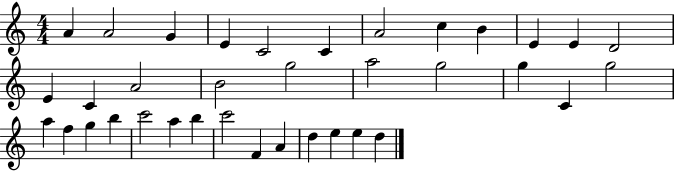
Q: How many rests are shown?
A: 0